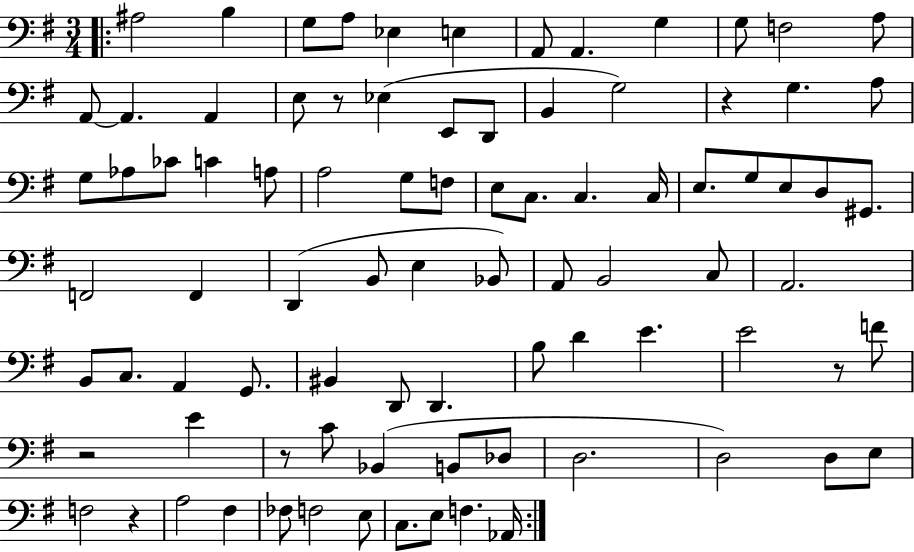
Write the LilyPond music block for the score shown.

{
  \clef bass
  \numericTimeSignature
  \time 3/4
  \key g \major
  \repeat volta 2 { \bar ".|:" ais2 b4 | g8 a8 ees4 e4 | a,8 a,4. g4 | g8 f2 a8 | \break a,8~ a,4. a,4 | e8 r8 ees4( e,8 d,8 | b,4 g2) | r4 g4. a8 | \break g8 aes8 ces'8 c'4 a8 | a2 g8 f8 | e8 c8. c4. c16 | e8. g8 e8 d8 gis,8. | \break f,2 f,4 | d,4( b,8 e4 bes,8) | a,8 b,2 c8 | a,2. | \break b,8 c8. a,4 g,8. | bis,4 d,8 d,4. | b8 d'4 e'4. | e'2 r8 f'8 | \break r2 e'4 | r8 c'8 bes,4( b,8 des8 | d2. | d2) d8 e8 | \break f2 r4 | a2 fis4 | fes8 f2 e8 | c8. e8 f4. aes,16 | \break }
}